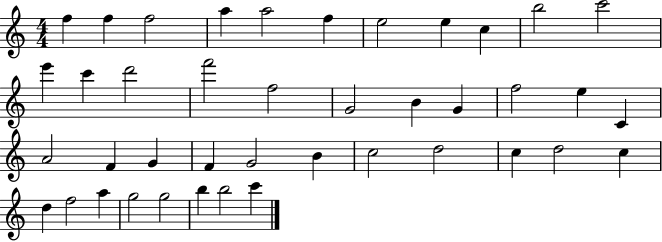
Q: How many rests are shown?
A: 0